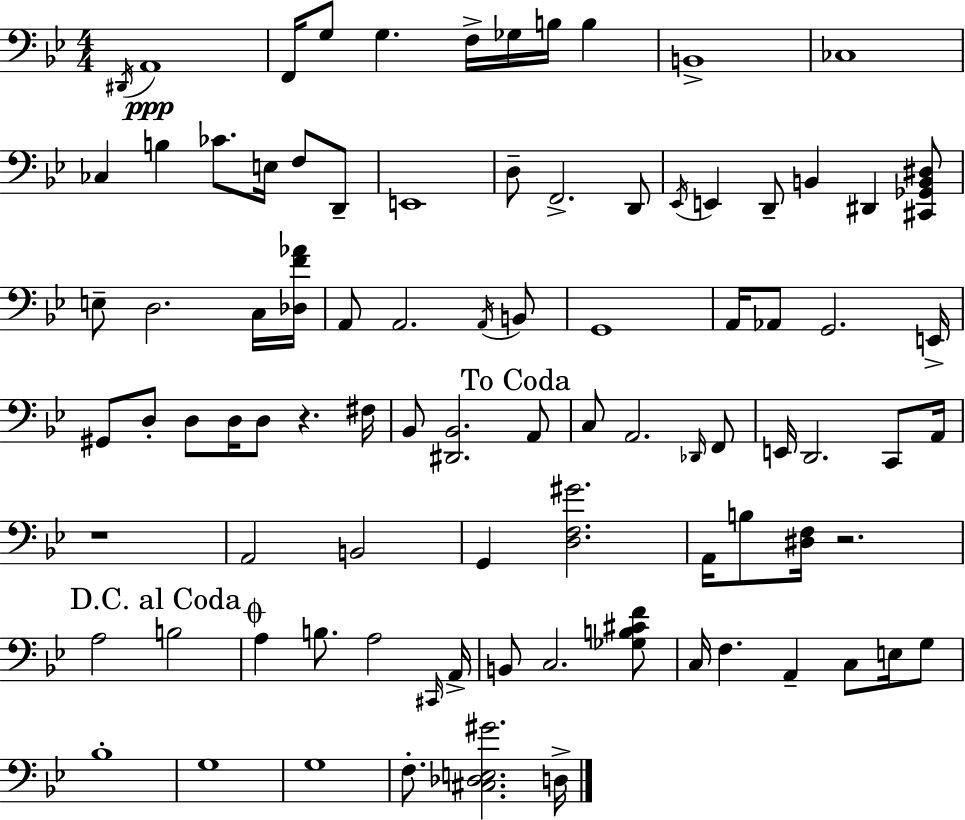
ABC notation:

X:1
T:
M:4/4
L:1/8
K:Gm clef=bass
{/^D,,/2} !ppp!A,,8 | F,,/2 G, G,3 !accent!F,/2 _G,/2 =B,/2 =B,2 | !accent!=B,,8 | _C,8 |
_C,2 =B,2 _C3/2 =E,/2 F, !tenuto!D,, | =E,,8 | !tenuto!D, !accent!F,,6 D,, | {/E,,/2} =E,,2 !tenuto!D,, =B,,2 ^D,,2 [^C,,_G,,=B,,^D,] |
!tenuto!=E, D,6 C,/2 [_D,F_A]/2 | A,, A,,6 {/A,,/2} =B,, | G,,8 | A,,/2 _A,, G,,6 !accent!=E,,/2 |
^G,, .D, D, D,/2 D, z3 ^F,/2 | B,, [^D,,B,,]6 A,, "^To Coda"| C, A,,6 {_D,,/2} F,, | =E,,/2 D,,6 C,, A,,/2 |
z8 | A,,4 =B,,4 | G,,2 [D,F,^G]6 | A,,/2 =B, [^D,F,]/2 z6 |
A,4 =B,4 "^D.C. al Coda"| !coda!A,2 =B,3/2 A,4 {^C,,/2} !accent!A,,/2 | =B,, C,6 [_G,=B,^CF] | C,/2 F,3 !tenuto!A,,2 C, =E,/2 G, |
.B,8 | G,8 | G,8 | .F,3/2 [^C,_D,=E,^G]6 !accent!=D,/2 |]